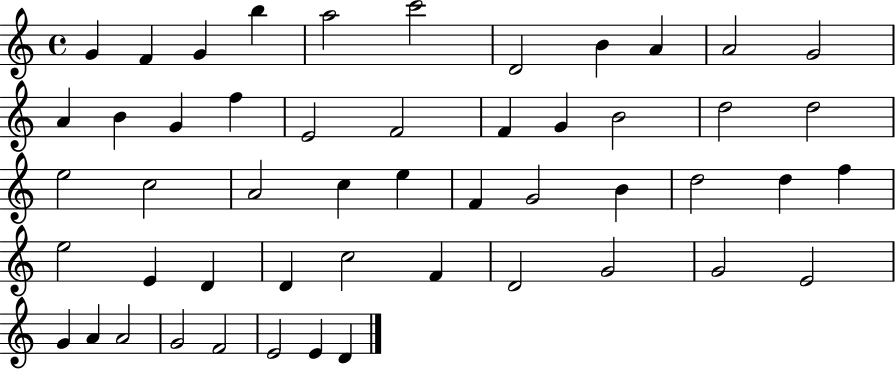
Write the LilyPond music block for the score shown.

{
  \clef treble
  \time 4/4
  \defaultTimeSignature
  \key c \major
  g'4 f'4 g'4 b''4 | a''2 c'''2 | d'2 b'4 a'4 | a'2 g'2 | \break a'4 b'4 g'4 f''4 | e'2 f'2 | f'4 g'4 b'2 | d''2 d''2 | \break e''2 c''2 | a'2 c''4 e''4 | f'4 g'2 b'4 | d''2 d''4 f''4 | \break e''2 e'4 d'4 | d'4 c''2 f'4 | d'2 g'2 | g'2 e'2 | \break g'4 a'4 a'2 | g'2 f'2 | e'2 e'4 d'4 | \bar "|."
}